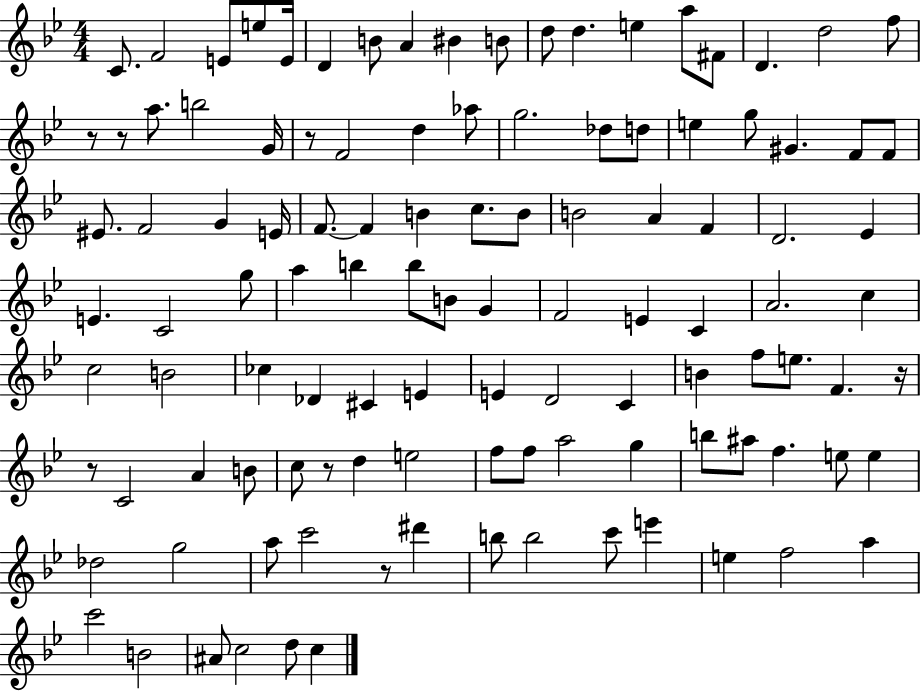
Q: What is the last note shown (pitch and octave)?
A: C5